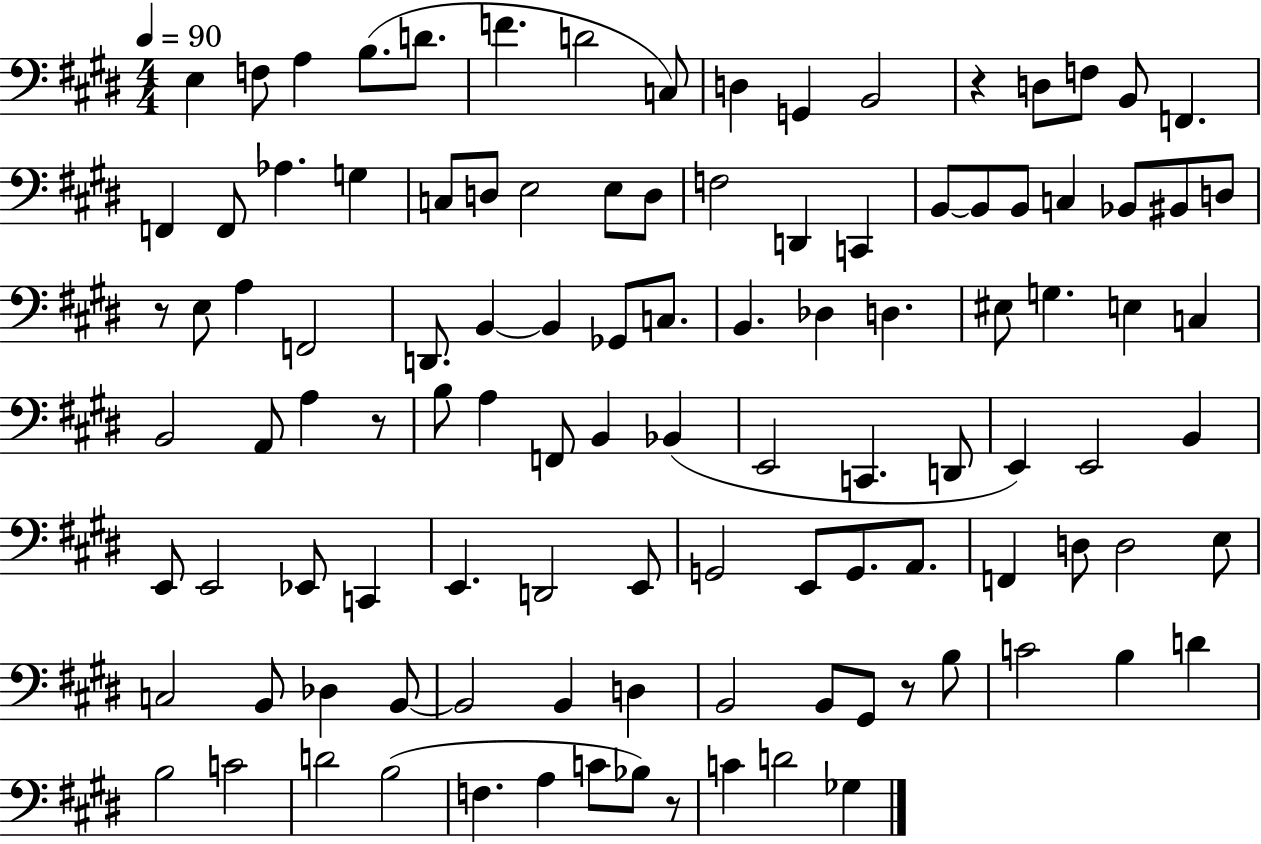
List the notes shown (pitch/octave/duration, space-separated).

E3/q F3/e A3/q B3/e. D4/e. F4/q. D4/h C3/e D3/q G2/q B2/h R/q D3/e F3/e B2/e F2/q. F2/q F2/e Ab3/q. G3/q C3/e D3/e E3/h E3/e D3/e F3/h D2/q C2/q B2/e B2/e B2/e C3/q Bb2/e B#2/e D3/e R/e E3/e A3/q F2/h D2/e. B2/q B2/q Gb2/e C3/e. B2/q. Db3/q D3/q. E#3/e G3/q. E3/q C3/q B2/h A2/e A3/q R/e B3/e A3/q F2/e B2/q Bb2/q E2/h C2/q. D2/e E2/q E2/h B2/q E2/e E2/h Eb2/e C2/q E2/q. D2/h E2/e G2/h E2/e G2/e. A2/e. F2/q D3/e D3/h E3/e C3/h B2/e Db3/q B2/e B2/h B2/q D3/q B2/h B2/e G#2/e R/e B3/e C4/h B3/q D4/q B3/h C4/h D4/h B3/h F3/q. A3/q C4/e Bb3/e R/e C4/q D4/h Gb3/q